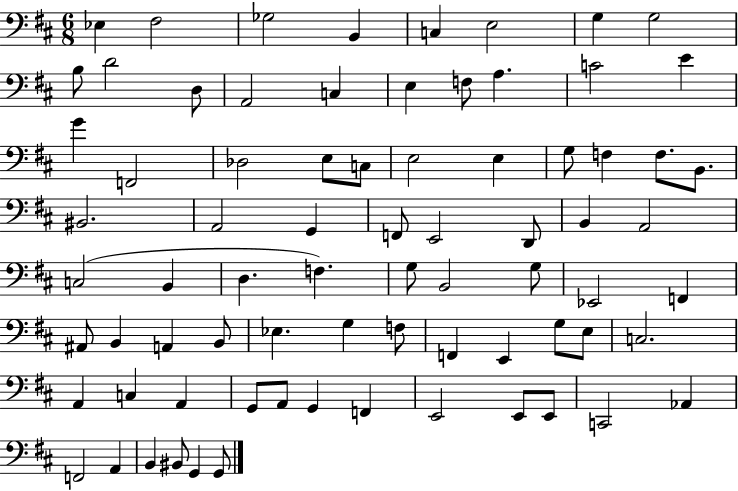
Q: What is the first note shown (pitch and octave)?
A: Eb3